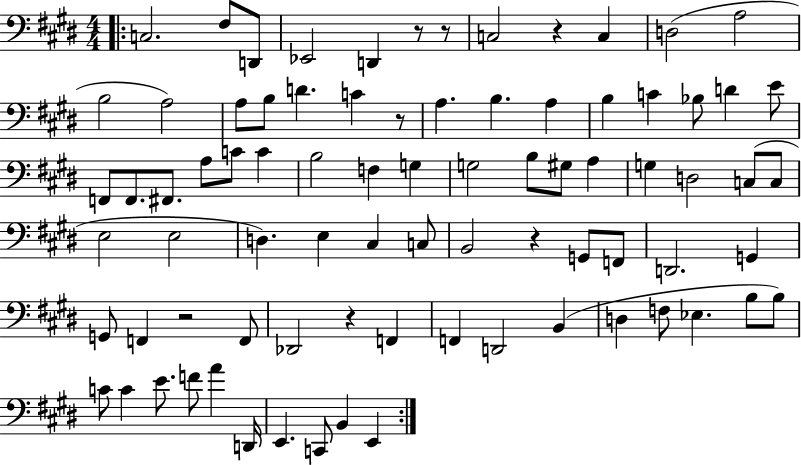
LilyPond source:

{
  \clef bass
  \numericTimeSignature
  \time 4/4
  \key e \major
  \repeat volta 2 { \bar ".|:" c2. fis8 d,8 | ees,2 d,4 r8 r8 | c2 r4 c4 | d2( a2 | \break b2 a2) | a8 b8 d'4. c'4 r8 | a4. b4. a4 | b4 c'4 bes8 d'4 e'8 | \break f,8 f,8. fis,8. a8 c'8 c'4 | b2 f4 g4 | g2 b8 gis8 a4 | g4 d2 c8( c8 | \break e2 e2 | d4.) e4 cis4 c8 | b,2 r4 g,8 f,8 | d,2. g,4 | \break g,8 f,4 r2 f,8 | des,2 r4 f,4 | f,4 d,2 b,4( | d4 f8 ees4. b8 b8) | \break c'8 c'4 e'8. f'8 a'4 d,16 | e,4. c,8 b,4 e,4 | }
}